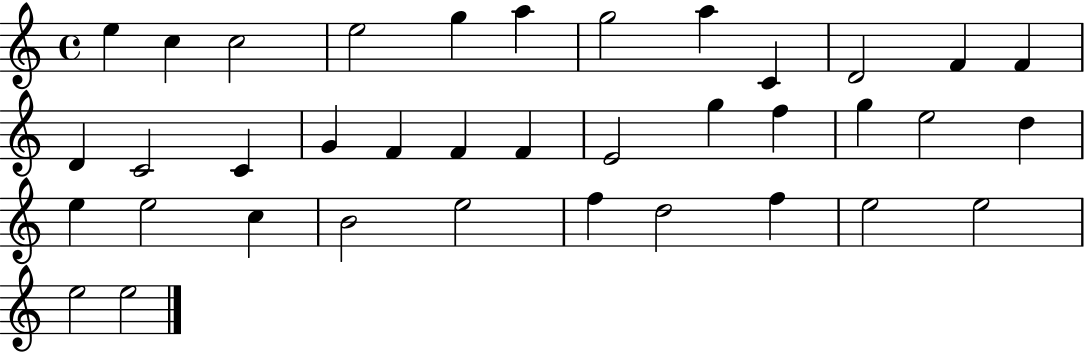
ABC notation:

X:1
T:
M:C
L:1/8
K:C
e2 c2 c4 | e4 g2 a2 | g4 a2 C2 | D4 F2 F2 |
D2 C4 C2 | G2 F2 F2 F2 | E4 g2 f2 | g2 e4 d2 |
e2 e4 c2 | B4 e4 | f2 d4 f2 | e4 e4 |
e4 e4 |]